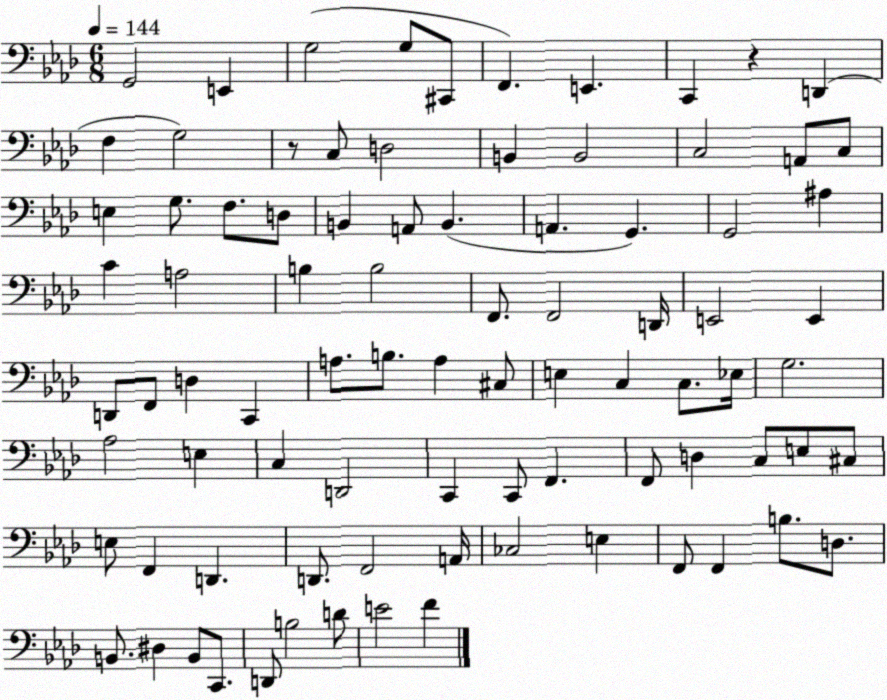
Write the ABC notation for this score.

X:1
T:
M:6/8
L:1/8
Q:1/4=144
K:Ab clef=bass
G,,4 =E,,2 | (G,4 G, ^C,, | F,,3) =E,,3 | C,,2 z2 (=D,,2 |
F,2 G,4) | z C, =D,4 | =B,,2 =B,,4 | C,4 =A,, C, |
=E,2 G,3/2 F,3/2 =D, | =B,,2 =A,, (=B,,3 | =A,,3 G,,3) | G,,4 ^A,2 |
C2 =A,4 | =B,2 =B,4 | F,,3/2 F,,4 =D,,/2 | =E,,4 =E,,2 |
=D,, F,, =D,2 C,,2 | =A,3/2 =B,3/2 =A,2 ^C, | =E,2 C,2 C,3/2 _E,/2 | G,6 |
A,4 =E,2 | C,2 =D,,4 | C,,2 C,, F,,3 | F,, =D,2 C, =E, ^C, |
=E, F,,2 =D,,3 | =D,,3/2 F,,4 =A,,/2 | _C,4 =E,2 | F,, F,,2 =B,3/2 =D,3/2 |
=B,,3/2 ^D,2 =B,, C,,3/2 | =D,, =B,4 =D | =E4 F2 |]